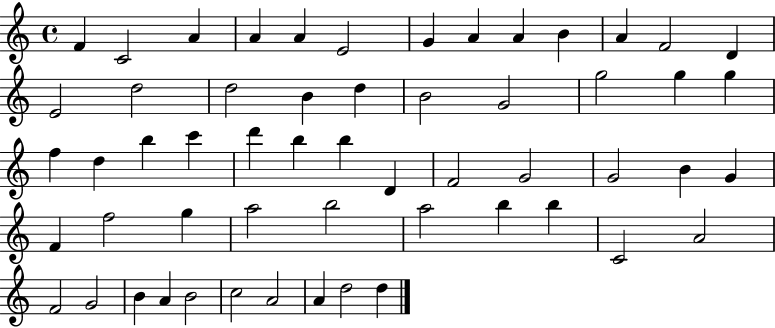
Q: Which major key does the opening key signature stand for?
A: C major